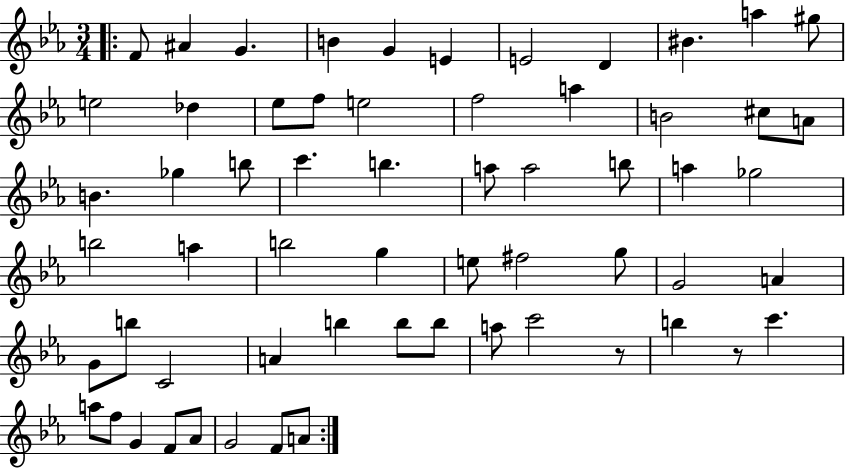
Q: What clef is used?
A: treble